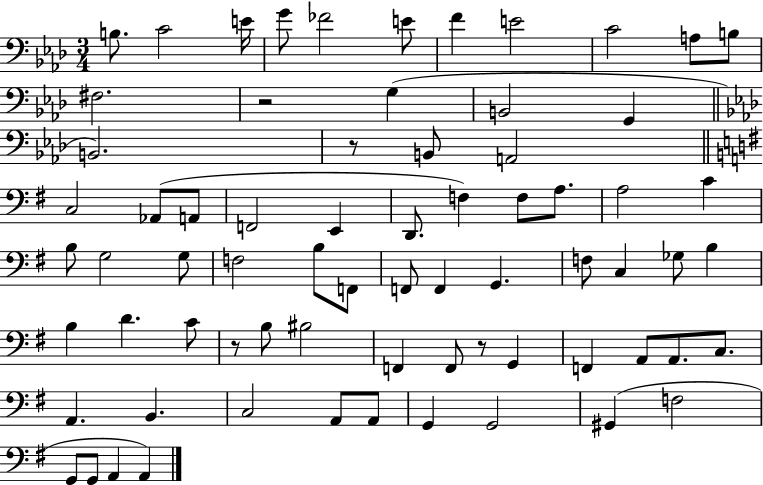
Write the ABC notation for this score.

X:1
T:
M:3/4
L:1/8
K:Ab clef=bass
=B,3/2 C4 =E/2 | G _F4 =E | F2 =E4 | C4 =A, =B, |
^F,6 | z4 (G,2 | =B,,4 G,,2 ||
K:Fm clef=bass
=B,,6) | z =B,, =A,,4 ||
K:Em clef=bass
C,4 (_A,, =A,, | =F,,4 E,,2 | D,,3/2 =F,2) =F, A,3/2 | A,4 C2 |
B, G,4 G, | =F,4 B, =F,, | =F,, =F,,2 G,,3 | =F, C,2 _G, B,2 |
B,2 D3 C | z B, ^B,4 | =F,,2 =F,, z G,,2 | =F,,2 A,, A,,3/2 C,3/2 |
A,,3 B,,3 | C,4 A,, A,, | G,,2 G,,4 | (^G,,2 =F,4 |
G,, G,, A,,2 A,,2) |]